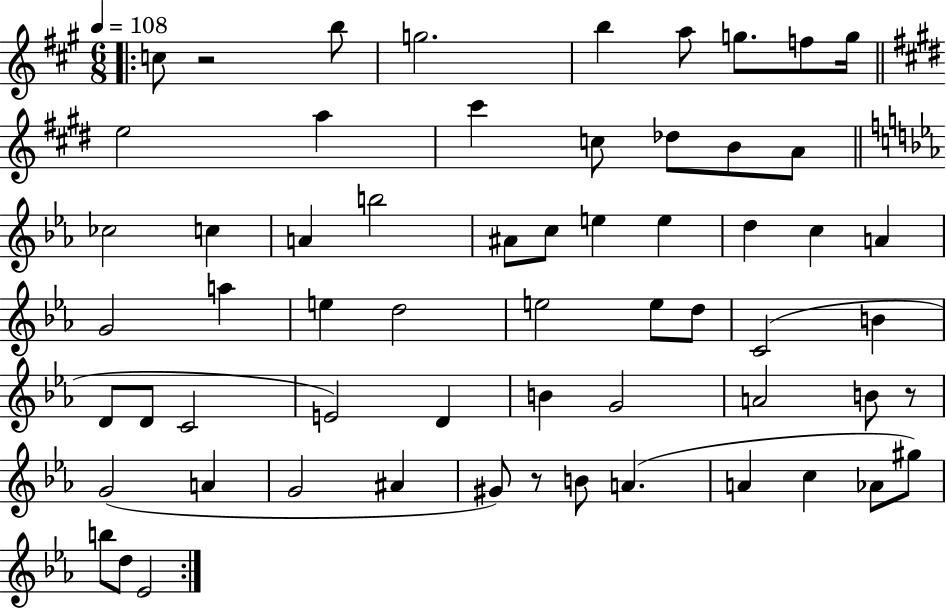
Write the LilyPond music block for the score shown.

{
  \clef treble
  \numericTimeSignature
  \time 6/8
  \key a \major
  \tempo 4 = 108
  \repeat volta 2 { \bar ".|:" c''8 r2 b''8 | g''2. | b''4 a''8 g''8. f''8 g''16 | \bar "||" \break \key e \major e''2 a''4 | cis'''4 c''8 des''8 b'8 a'8 | \bar "||" \break \key ees \major ces''2 c''4 | a'4 b''2 | ais'8 c''8 e''4 e''4 | d''4 c''4 a'4 | \break g'2 a''4 | e''4 d''2 | e''2 e''8 d''8 | c'2( b'4 | \break d'8 d'8 c'2 | e'2) d'4 | b'4 g'2 | a'2 b'8 r8 | \break g'2( a'4 | g'2 ais'4 | gis'8) r8 b'8 a'4.( | a'4 c''4 aes'8 gis''8) | \break b''8 d''8 ees'2 | }
}